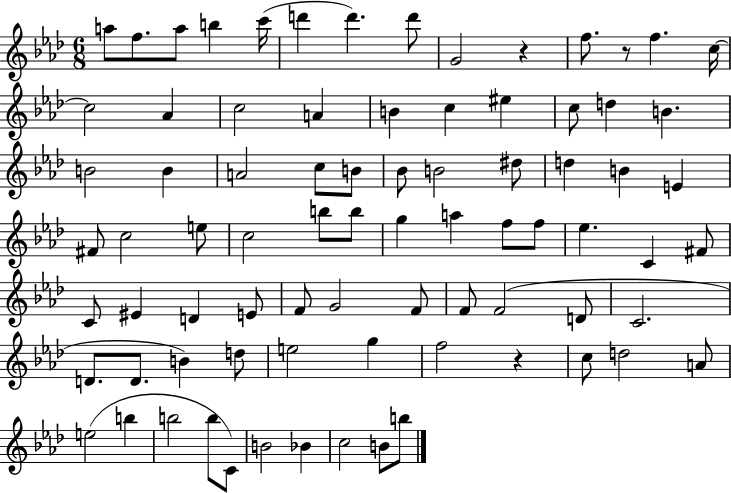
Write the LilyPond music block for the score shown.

{
  \clef treble
  \numericTimeSignature
  \time 6/8
  \key aes \major
  a''8 f''8. a''8 b''4 c'''16( | d'''4 d'''4.) d'''8 | g'2 r4 | f''8. r8 f''4. c''16~ | \break c''2 aes'4 | c''2 a'4 | b'4 c''4 eis''4 | c''8 d''4 b'4. | \break b'2 b'4 | a'2 c''8 b'8 | bes'8 b'2 dis''8 | d''4 b'4 e'4 | \break fis'8 c''2 e''8 | c''2 b''8 b''8 | g''4 a''4 f''8 f''8 | ees''4. c'4 fis'8 | \break c'8 eis'4 d'4 e'8 | f'8 g'2 f'8 | f'8 f'2( d'8 | c'2. | \break d'8. d'8. b'4) d''8 | e''2 g''4 | f''2 r4 | c''8 d''2 a'8 | \break e''2( b''4 | b''2 b''8 c'8) | b'2 bes'4 | c''2 b'8 b''8 | \break \bar "|."
}